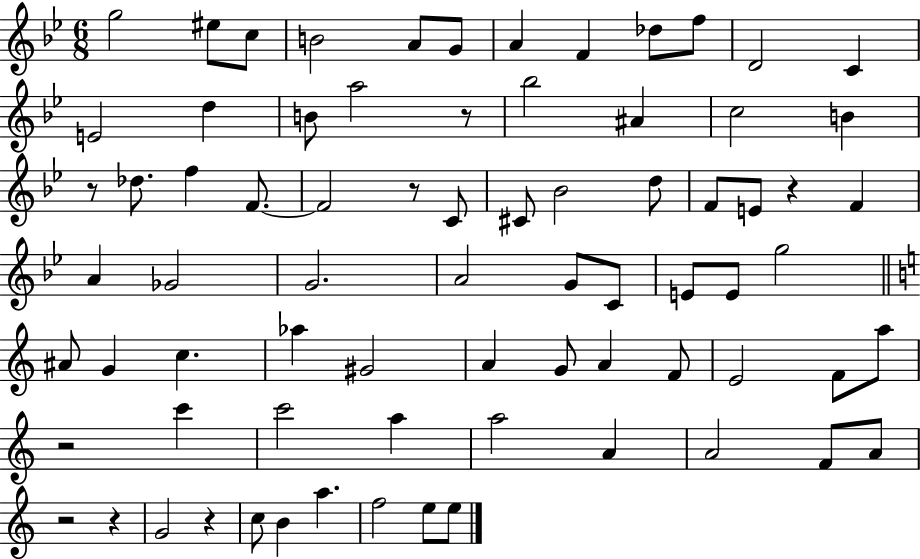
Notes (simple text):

G5/h E#5/e C5/e B4/h A4/e G4/e A4/q F4/q Db5/e F5/e D4/h C4/q E4/h D5/q B4/e A5/h R/e Bb5/h A#4/q C5/h B4/q R/e Db5/e. F5/q F4/e. F4/h R/e C4/e C#4/e Bb4/h D5/e F4/e E4/e R/q F4/q A4/q Gb4/h G4/h. A4/h G4/e C4/e E4/e E4/e G5/h A#4/e G4/q C5/q. Ab5/q G#4/h A4/q G4/e A4/q F4/e E4/h F4/e A5/e R/h C6/q C6/h A5/q A5/h A4/q A4/h F4/e A4/e R/h R/q G4/h R/q C5/e B4/q A5/q. F5/h E5/e E5/e